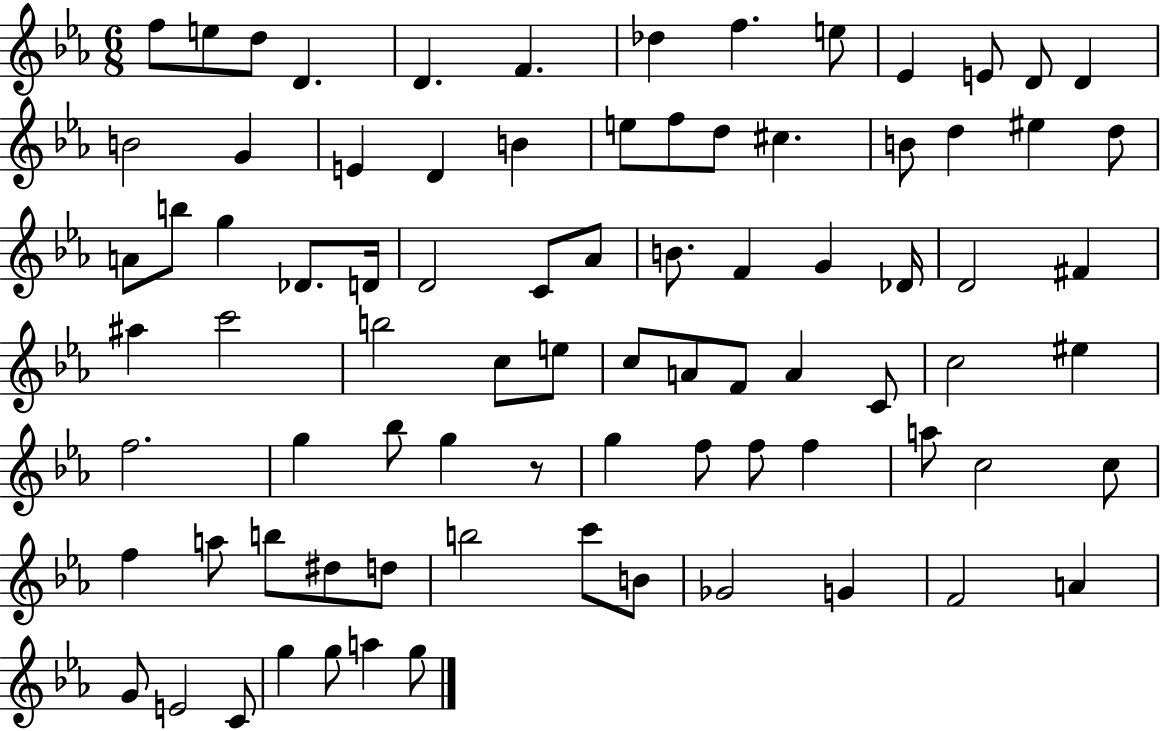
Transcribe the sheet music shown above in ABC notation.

X:1
T:
M:6/8
L:1/8
K:Eb
f =e d D3 | D3 F3 | _d2 f3 =e | E2 =E D D2 |
=B4 G2 | =E2 D2 =B2 | =e f d ^c3 | =B d2 ^e2 d |
=A =b g2 _D3/2 =D/2 | D4 C A | =B3/2 F2 G2 _D/2 | D4 ^F2 |
^a2 c'4 | =b4 c =e | c =A F =A2 C | c4 ^e2 |
f6 | g2 b g2 z | g2 f f f2 | =a c4 c |
f2 =a =b ^d =d | =b4 c' =B | _G4 =G2 | F4 =A2 |
G =E4 C | g2 g =a2 g |]